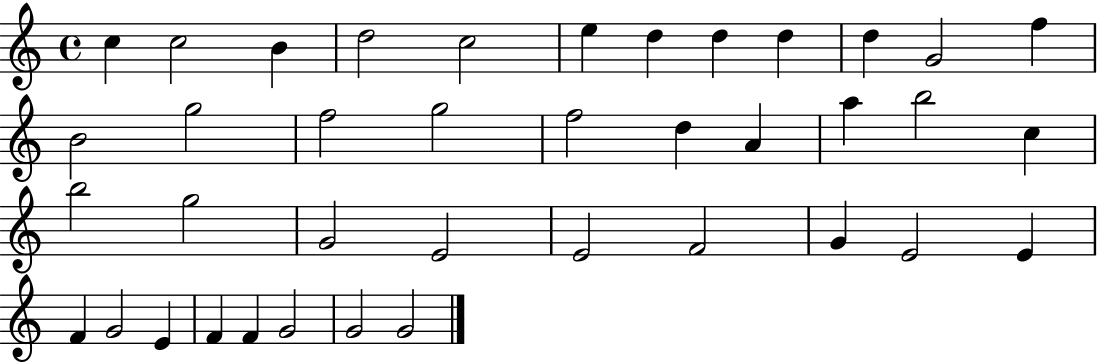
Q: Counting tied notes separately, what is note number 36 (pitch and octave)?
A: F4